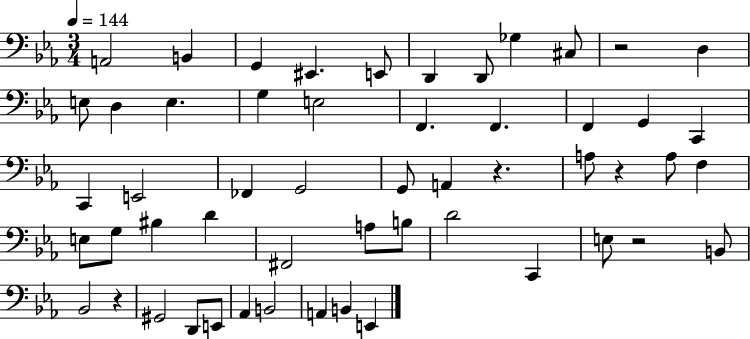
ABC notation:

X:1
T:
M:3/4
L:1/8
Q:1/4=144
K:Eb clef=bass
=A,,4 =B,,2 | G,,2 ^E,,3 =E,, | D,,2 D,, _G,2 ^C, | z4 D,2 |
=E, D,2 =E,3 | G,2 =E,4 | F,,3 F,,3 | F,,2 G,,2 C,,2 |
C,,2 =E,,4 | _F,,2 G,,4 | G,, =A,,2 z3 | =A, z2 =A, F,2 |
=E, G, ^B,2 D2 | ^F,,4 =A, =B, | D4 C,,2 | =E, z4 =B,, |
B,,4 z2 | ^G,,4 D,, =E,, | A,,2 =B,,4 | =A,,2 =B,,2 =E,,2 |]